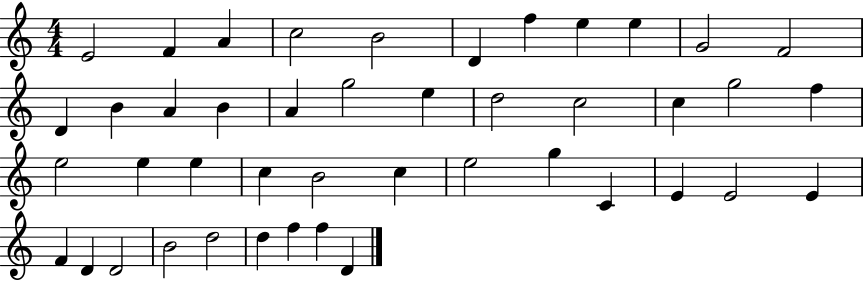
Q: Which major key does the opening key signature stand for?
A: C major